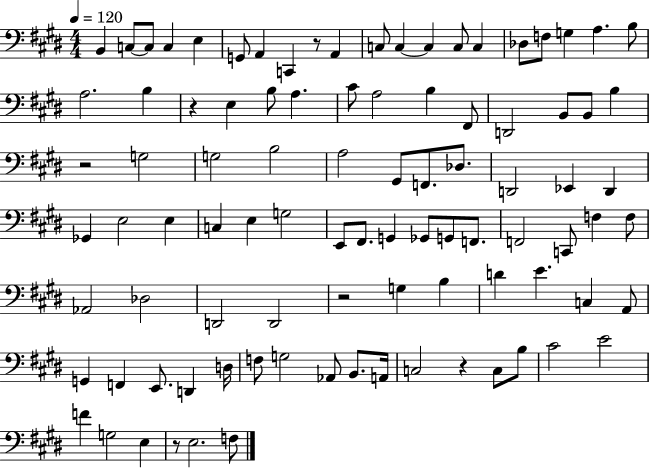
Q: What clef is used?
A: bass